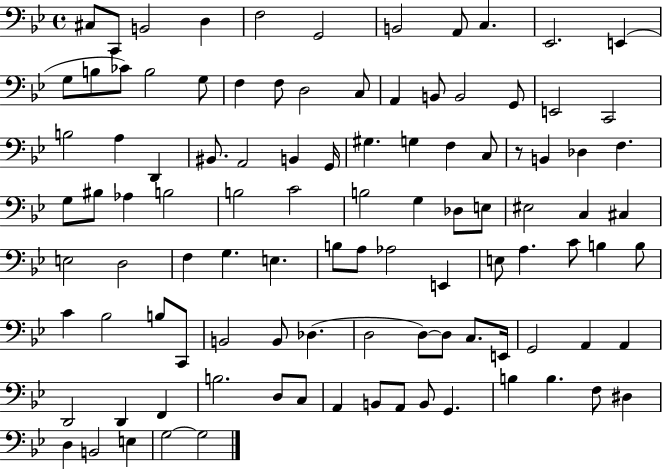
C#3/e C2/e B2/h D3/q F3/h G2/h B2/h A2/e C3/q. Eb2/h. E2/q G3/e B3/e Cb4/e B3/h G3/e F3/q F3/e D3/h C3/e A2/q B2/e B2/h G2/e E2/h C2/h B3/h A3/q D2/q B#2/e. A2/h B2/q G2/s G#3/q. G3/q F3/q C3/e R/e B2/q Db3/q F3/q. G3/e B#3/e Ab3/q B3/h B3/h C4/h B3/h G3/q Db3/e E3/e E#3/h C3/q C#3/q E3/h D3/h F3/q G3/q. E3/q. B3/e A3/e Ab3/h E2/q E3/e A3/q. C4/e B3/q B3/e C4/q Bb3/h B3/e C2/e B2/h B2/e Db3/q. D3/h D3/e D3/e C3/e. E2/s G2/h A2/q A2/q D2/h D2/q F2/q B3/h. D3/e C3/e A2/q B2/e A2/e B2/e G2/q. B3/q B3/q. F3/e D#3/q D3/q B2/h E3/q G3/h G3/h